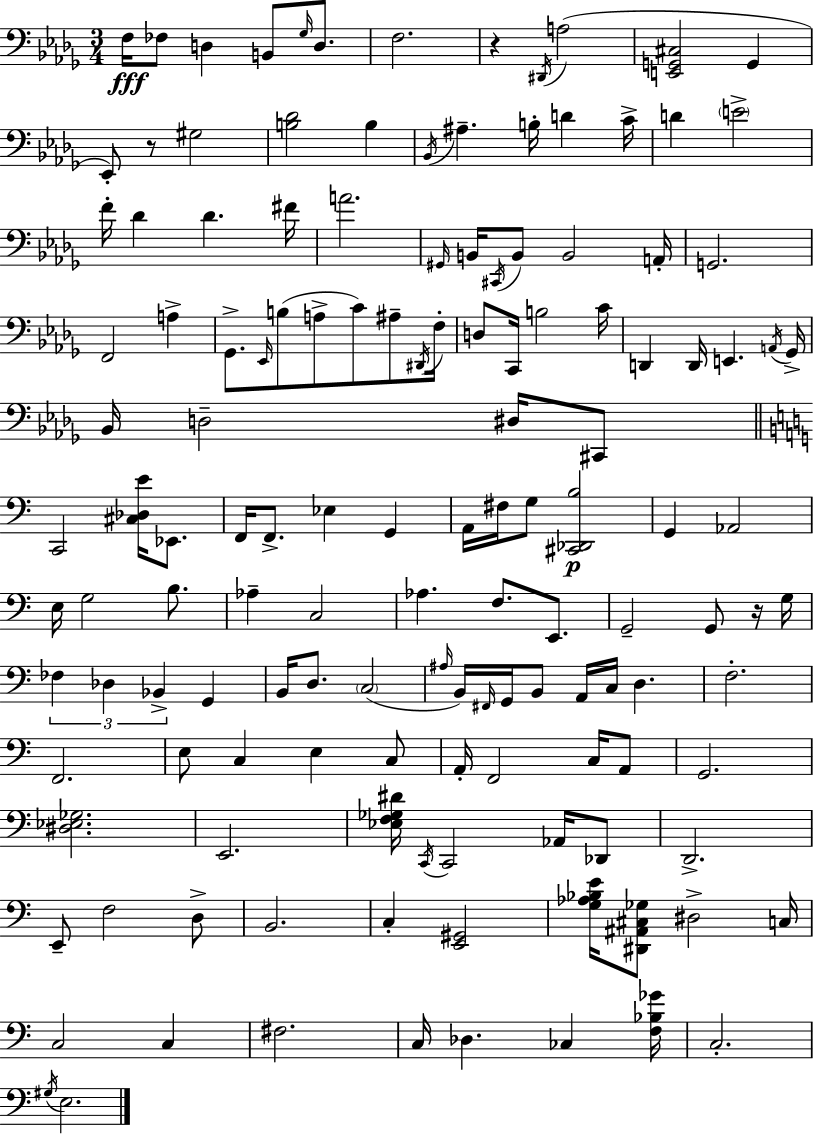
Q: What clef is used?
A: bass